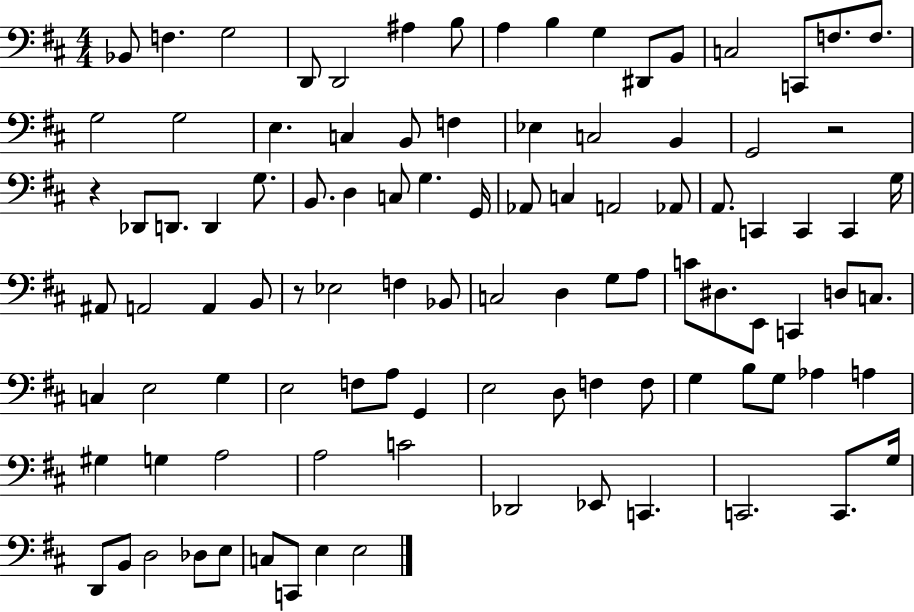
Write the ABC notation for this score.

X:1
T:
M:4/4
L:1/8
K:D clef=bass
_B,, =F,3 G,4 | D,, D,,4 ^A,2 B, | A,2 B,2 G,2 ^D,, B,, | =C,4 =C,, =F,3/2 =F,3/2 |
G,4 G,4 | E,3 =C,2 B,, =F,2 | _E,2 =C,4 B,,2 | G,,4 z4 |
z2 _D,, =D,,3/2 =D,,2 G,3/2 | B,,3/2 D,2 =C, G,3 G,,/2 | _A,, =C,2 =A,,4 _A,, | A,,3/2 =C,,2 =C,,2 =C,,2 G,/2 |
^A,, =A,,4 =A,,2 B,, | z _E,4 =F,2 _B,, | =C,4 D,2 G, A, | =C ^D,3/2 E,, =C,,2 =D, =C,3/2 |
=C,2 E,4 G,2 | E,4 =F, A, G,,2 | E,4 D, =F,2 =F, | G,2 B, G, _A,2 =A,2 |
^G,2 =G,2 A,4 | A,4 =C4 | _D,,4 _E,, =C,,3 | =C,,6 =C,,3/2 G,/2 |
D,, B,, D,4 _D, E, | =C, =C,, E,2 E,4 |]